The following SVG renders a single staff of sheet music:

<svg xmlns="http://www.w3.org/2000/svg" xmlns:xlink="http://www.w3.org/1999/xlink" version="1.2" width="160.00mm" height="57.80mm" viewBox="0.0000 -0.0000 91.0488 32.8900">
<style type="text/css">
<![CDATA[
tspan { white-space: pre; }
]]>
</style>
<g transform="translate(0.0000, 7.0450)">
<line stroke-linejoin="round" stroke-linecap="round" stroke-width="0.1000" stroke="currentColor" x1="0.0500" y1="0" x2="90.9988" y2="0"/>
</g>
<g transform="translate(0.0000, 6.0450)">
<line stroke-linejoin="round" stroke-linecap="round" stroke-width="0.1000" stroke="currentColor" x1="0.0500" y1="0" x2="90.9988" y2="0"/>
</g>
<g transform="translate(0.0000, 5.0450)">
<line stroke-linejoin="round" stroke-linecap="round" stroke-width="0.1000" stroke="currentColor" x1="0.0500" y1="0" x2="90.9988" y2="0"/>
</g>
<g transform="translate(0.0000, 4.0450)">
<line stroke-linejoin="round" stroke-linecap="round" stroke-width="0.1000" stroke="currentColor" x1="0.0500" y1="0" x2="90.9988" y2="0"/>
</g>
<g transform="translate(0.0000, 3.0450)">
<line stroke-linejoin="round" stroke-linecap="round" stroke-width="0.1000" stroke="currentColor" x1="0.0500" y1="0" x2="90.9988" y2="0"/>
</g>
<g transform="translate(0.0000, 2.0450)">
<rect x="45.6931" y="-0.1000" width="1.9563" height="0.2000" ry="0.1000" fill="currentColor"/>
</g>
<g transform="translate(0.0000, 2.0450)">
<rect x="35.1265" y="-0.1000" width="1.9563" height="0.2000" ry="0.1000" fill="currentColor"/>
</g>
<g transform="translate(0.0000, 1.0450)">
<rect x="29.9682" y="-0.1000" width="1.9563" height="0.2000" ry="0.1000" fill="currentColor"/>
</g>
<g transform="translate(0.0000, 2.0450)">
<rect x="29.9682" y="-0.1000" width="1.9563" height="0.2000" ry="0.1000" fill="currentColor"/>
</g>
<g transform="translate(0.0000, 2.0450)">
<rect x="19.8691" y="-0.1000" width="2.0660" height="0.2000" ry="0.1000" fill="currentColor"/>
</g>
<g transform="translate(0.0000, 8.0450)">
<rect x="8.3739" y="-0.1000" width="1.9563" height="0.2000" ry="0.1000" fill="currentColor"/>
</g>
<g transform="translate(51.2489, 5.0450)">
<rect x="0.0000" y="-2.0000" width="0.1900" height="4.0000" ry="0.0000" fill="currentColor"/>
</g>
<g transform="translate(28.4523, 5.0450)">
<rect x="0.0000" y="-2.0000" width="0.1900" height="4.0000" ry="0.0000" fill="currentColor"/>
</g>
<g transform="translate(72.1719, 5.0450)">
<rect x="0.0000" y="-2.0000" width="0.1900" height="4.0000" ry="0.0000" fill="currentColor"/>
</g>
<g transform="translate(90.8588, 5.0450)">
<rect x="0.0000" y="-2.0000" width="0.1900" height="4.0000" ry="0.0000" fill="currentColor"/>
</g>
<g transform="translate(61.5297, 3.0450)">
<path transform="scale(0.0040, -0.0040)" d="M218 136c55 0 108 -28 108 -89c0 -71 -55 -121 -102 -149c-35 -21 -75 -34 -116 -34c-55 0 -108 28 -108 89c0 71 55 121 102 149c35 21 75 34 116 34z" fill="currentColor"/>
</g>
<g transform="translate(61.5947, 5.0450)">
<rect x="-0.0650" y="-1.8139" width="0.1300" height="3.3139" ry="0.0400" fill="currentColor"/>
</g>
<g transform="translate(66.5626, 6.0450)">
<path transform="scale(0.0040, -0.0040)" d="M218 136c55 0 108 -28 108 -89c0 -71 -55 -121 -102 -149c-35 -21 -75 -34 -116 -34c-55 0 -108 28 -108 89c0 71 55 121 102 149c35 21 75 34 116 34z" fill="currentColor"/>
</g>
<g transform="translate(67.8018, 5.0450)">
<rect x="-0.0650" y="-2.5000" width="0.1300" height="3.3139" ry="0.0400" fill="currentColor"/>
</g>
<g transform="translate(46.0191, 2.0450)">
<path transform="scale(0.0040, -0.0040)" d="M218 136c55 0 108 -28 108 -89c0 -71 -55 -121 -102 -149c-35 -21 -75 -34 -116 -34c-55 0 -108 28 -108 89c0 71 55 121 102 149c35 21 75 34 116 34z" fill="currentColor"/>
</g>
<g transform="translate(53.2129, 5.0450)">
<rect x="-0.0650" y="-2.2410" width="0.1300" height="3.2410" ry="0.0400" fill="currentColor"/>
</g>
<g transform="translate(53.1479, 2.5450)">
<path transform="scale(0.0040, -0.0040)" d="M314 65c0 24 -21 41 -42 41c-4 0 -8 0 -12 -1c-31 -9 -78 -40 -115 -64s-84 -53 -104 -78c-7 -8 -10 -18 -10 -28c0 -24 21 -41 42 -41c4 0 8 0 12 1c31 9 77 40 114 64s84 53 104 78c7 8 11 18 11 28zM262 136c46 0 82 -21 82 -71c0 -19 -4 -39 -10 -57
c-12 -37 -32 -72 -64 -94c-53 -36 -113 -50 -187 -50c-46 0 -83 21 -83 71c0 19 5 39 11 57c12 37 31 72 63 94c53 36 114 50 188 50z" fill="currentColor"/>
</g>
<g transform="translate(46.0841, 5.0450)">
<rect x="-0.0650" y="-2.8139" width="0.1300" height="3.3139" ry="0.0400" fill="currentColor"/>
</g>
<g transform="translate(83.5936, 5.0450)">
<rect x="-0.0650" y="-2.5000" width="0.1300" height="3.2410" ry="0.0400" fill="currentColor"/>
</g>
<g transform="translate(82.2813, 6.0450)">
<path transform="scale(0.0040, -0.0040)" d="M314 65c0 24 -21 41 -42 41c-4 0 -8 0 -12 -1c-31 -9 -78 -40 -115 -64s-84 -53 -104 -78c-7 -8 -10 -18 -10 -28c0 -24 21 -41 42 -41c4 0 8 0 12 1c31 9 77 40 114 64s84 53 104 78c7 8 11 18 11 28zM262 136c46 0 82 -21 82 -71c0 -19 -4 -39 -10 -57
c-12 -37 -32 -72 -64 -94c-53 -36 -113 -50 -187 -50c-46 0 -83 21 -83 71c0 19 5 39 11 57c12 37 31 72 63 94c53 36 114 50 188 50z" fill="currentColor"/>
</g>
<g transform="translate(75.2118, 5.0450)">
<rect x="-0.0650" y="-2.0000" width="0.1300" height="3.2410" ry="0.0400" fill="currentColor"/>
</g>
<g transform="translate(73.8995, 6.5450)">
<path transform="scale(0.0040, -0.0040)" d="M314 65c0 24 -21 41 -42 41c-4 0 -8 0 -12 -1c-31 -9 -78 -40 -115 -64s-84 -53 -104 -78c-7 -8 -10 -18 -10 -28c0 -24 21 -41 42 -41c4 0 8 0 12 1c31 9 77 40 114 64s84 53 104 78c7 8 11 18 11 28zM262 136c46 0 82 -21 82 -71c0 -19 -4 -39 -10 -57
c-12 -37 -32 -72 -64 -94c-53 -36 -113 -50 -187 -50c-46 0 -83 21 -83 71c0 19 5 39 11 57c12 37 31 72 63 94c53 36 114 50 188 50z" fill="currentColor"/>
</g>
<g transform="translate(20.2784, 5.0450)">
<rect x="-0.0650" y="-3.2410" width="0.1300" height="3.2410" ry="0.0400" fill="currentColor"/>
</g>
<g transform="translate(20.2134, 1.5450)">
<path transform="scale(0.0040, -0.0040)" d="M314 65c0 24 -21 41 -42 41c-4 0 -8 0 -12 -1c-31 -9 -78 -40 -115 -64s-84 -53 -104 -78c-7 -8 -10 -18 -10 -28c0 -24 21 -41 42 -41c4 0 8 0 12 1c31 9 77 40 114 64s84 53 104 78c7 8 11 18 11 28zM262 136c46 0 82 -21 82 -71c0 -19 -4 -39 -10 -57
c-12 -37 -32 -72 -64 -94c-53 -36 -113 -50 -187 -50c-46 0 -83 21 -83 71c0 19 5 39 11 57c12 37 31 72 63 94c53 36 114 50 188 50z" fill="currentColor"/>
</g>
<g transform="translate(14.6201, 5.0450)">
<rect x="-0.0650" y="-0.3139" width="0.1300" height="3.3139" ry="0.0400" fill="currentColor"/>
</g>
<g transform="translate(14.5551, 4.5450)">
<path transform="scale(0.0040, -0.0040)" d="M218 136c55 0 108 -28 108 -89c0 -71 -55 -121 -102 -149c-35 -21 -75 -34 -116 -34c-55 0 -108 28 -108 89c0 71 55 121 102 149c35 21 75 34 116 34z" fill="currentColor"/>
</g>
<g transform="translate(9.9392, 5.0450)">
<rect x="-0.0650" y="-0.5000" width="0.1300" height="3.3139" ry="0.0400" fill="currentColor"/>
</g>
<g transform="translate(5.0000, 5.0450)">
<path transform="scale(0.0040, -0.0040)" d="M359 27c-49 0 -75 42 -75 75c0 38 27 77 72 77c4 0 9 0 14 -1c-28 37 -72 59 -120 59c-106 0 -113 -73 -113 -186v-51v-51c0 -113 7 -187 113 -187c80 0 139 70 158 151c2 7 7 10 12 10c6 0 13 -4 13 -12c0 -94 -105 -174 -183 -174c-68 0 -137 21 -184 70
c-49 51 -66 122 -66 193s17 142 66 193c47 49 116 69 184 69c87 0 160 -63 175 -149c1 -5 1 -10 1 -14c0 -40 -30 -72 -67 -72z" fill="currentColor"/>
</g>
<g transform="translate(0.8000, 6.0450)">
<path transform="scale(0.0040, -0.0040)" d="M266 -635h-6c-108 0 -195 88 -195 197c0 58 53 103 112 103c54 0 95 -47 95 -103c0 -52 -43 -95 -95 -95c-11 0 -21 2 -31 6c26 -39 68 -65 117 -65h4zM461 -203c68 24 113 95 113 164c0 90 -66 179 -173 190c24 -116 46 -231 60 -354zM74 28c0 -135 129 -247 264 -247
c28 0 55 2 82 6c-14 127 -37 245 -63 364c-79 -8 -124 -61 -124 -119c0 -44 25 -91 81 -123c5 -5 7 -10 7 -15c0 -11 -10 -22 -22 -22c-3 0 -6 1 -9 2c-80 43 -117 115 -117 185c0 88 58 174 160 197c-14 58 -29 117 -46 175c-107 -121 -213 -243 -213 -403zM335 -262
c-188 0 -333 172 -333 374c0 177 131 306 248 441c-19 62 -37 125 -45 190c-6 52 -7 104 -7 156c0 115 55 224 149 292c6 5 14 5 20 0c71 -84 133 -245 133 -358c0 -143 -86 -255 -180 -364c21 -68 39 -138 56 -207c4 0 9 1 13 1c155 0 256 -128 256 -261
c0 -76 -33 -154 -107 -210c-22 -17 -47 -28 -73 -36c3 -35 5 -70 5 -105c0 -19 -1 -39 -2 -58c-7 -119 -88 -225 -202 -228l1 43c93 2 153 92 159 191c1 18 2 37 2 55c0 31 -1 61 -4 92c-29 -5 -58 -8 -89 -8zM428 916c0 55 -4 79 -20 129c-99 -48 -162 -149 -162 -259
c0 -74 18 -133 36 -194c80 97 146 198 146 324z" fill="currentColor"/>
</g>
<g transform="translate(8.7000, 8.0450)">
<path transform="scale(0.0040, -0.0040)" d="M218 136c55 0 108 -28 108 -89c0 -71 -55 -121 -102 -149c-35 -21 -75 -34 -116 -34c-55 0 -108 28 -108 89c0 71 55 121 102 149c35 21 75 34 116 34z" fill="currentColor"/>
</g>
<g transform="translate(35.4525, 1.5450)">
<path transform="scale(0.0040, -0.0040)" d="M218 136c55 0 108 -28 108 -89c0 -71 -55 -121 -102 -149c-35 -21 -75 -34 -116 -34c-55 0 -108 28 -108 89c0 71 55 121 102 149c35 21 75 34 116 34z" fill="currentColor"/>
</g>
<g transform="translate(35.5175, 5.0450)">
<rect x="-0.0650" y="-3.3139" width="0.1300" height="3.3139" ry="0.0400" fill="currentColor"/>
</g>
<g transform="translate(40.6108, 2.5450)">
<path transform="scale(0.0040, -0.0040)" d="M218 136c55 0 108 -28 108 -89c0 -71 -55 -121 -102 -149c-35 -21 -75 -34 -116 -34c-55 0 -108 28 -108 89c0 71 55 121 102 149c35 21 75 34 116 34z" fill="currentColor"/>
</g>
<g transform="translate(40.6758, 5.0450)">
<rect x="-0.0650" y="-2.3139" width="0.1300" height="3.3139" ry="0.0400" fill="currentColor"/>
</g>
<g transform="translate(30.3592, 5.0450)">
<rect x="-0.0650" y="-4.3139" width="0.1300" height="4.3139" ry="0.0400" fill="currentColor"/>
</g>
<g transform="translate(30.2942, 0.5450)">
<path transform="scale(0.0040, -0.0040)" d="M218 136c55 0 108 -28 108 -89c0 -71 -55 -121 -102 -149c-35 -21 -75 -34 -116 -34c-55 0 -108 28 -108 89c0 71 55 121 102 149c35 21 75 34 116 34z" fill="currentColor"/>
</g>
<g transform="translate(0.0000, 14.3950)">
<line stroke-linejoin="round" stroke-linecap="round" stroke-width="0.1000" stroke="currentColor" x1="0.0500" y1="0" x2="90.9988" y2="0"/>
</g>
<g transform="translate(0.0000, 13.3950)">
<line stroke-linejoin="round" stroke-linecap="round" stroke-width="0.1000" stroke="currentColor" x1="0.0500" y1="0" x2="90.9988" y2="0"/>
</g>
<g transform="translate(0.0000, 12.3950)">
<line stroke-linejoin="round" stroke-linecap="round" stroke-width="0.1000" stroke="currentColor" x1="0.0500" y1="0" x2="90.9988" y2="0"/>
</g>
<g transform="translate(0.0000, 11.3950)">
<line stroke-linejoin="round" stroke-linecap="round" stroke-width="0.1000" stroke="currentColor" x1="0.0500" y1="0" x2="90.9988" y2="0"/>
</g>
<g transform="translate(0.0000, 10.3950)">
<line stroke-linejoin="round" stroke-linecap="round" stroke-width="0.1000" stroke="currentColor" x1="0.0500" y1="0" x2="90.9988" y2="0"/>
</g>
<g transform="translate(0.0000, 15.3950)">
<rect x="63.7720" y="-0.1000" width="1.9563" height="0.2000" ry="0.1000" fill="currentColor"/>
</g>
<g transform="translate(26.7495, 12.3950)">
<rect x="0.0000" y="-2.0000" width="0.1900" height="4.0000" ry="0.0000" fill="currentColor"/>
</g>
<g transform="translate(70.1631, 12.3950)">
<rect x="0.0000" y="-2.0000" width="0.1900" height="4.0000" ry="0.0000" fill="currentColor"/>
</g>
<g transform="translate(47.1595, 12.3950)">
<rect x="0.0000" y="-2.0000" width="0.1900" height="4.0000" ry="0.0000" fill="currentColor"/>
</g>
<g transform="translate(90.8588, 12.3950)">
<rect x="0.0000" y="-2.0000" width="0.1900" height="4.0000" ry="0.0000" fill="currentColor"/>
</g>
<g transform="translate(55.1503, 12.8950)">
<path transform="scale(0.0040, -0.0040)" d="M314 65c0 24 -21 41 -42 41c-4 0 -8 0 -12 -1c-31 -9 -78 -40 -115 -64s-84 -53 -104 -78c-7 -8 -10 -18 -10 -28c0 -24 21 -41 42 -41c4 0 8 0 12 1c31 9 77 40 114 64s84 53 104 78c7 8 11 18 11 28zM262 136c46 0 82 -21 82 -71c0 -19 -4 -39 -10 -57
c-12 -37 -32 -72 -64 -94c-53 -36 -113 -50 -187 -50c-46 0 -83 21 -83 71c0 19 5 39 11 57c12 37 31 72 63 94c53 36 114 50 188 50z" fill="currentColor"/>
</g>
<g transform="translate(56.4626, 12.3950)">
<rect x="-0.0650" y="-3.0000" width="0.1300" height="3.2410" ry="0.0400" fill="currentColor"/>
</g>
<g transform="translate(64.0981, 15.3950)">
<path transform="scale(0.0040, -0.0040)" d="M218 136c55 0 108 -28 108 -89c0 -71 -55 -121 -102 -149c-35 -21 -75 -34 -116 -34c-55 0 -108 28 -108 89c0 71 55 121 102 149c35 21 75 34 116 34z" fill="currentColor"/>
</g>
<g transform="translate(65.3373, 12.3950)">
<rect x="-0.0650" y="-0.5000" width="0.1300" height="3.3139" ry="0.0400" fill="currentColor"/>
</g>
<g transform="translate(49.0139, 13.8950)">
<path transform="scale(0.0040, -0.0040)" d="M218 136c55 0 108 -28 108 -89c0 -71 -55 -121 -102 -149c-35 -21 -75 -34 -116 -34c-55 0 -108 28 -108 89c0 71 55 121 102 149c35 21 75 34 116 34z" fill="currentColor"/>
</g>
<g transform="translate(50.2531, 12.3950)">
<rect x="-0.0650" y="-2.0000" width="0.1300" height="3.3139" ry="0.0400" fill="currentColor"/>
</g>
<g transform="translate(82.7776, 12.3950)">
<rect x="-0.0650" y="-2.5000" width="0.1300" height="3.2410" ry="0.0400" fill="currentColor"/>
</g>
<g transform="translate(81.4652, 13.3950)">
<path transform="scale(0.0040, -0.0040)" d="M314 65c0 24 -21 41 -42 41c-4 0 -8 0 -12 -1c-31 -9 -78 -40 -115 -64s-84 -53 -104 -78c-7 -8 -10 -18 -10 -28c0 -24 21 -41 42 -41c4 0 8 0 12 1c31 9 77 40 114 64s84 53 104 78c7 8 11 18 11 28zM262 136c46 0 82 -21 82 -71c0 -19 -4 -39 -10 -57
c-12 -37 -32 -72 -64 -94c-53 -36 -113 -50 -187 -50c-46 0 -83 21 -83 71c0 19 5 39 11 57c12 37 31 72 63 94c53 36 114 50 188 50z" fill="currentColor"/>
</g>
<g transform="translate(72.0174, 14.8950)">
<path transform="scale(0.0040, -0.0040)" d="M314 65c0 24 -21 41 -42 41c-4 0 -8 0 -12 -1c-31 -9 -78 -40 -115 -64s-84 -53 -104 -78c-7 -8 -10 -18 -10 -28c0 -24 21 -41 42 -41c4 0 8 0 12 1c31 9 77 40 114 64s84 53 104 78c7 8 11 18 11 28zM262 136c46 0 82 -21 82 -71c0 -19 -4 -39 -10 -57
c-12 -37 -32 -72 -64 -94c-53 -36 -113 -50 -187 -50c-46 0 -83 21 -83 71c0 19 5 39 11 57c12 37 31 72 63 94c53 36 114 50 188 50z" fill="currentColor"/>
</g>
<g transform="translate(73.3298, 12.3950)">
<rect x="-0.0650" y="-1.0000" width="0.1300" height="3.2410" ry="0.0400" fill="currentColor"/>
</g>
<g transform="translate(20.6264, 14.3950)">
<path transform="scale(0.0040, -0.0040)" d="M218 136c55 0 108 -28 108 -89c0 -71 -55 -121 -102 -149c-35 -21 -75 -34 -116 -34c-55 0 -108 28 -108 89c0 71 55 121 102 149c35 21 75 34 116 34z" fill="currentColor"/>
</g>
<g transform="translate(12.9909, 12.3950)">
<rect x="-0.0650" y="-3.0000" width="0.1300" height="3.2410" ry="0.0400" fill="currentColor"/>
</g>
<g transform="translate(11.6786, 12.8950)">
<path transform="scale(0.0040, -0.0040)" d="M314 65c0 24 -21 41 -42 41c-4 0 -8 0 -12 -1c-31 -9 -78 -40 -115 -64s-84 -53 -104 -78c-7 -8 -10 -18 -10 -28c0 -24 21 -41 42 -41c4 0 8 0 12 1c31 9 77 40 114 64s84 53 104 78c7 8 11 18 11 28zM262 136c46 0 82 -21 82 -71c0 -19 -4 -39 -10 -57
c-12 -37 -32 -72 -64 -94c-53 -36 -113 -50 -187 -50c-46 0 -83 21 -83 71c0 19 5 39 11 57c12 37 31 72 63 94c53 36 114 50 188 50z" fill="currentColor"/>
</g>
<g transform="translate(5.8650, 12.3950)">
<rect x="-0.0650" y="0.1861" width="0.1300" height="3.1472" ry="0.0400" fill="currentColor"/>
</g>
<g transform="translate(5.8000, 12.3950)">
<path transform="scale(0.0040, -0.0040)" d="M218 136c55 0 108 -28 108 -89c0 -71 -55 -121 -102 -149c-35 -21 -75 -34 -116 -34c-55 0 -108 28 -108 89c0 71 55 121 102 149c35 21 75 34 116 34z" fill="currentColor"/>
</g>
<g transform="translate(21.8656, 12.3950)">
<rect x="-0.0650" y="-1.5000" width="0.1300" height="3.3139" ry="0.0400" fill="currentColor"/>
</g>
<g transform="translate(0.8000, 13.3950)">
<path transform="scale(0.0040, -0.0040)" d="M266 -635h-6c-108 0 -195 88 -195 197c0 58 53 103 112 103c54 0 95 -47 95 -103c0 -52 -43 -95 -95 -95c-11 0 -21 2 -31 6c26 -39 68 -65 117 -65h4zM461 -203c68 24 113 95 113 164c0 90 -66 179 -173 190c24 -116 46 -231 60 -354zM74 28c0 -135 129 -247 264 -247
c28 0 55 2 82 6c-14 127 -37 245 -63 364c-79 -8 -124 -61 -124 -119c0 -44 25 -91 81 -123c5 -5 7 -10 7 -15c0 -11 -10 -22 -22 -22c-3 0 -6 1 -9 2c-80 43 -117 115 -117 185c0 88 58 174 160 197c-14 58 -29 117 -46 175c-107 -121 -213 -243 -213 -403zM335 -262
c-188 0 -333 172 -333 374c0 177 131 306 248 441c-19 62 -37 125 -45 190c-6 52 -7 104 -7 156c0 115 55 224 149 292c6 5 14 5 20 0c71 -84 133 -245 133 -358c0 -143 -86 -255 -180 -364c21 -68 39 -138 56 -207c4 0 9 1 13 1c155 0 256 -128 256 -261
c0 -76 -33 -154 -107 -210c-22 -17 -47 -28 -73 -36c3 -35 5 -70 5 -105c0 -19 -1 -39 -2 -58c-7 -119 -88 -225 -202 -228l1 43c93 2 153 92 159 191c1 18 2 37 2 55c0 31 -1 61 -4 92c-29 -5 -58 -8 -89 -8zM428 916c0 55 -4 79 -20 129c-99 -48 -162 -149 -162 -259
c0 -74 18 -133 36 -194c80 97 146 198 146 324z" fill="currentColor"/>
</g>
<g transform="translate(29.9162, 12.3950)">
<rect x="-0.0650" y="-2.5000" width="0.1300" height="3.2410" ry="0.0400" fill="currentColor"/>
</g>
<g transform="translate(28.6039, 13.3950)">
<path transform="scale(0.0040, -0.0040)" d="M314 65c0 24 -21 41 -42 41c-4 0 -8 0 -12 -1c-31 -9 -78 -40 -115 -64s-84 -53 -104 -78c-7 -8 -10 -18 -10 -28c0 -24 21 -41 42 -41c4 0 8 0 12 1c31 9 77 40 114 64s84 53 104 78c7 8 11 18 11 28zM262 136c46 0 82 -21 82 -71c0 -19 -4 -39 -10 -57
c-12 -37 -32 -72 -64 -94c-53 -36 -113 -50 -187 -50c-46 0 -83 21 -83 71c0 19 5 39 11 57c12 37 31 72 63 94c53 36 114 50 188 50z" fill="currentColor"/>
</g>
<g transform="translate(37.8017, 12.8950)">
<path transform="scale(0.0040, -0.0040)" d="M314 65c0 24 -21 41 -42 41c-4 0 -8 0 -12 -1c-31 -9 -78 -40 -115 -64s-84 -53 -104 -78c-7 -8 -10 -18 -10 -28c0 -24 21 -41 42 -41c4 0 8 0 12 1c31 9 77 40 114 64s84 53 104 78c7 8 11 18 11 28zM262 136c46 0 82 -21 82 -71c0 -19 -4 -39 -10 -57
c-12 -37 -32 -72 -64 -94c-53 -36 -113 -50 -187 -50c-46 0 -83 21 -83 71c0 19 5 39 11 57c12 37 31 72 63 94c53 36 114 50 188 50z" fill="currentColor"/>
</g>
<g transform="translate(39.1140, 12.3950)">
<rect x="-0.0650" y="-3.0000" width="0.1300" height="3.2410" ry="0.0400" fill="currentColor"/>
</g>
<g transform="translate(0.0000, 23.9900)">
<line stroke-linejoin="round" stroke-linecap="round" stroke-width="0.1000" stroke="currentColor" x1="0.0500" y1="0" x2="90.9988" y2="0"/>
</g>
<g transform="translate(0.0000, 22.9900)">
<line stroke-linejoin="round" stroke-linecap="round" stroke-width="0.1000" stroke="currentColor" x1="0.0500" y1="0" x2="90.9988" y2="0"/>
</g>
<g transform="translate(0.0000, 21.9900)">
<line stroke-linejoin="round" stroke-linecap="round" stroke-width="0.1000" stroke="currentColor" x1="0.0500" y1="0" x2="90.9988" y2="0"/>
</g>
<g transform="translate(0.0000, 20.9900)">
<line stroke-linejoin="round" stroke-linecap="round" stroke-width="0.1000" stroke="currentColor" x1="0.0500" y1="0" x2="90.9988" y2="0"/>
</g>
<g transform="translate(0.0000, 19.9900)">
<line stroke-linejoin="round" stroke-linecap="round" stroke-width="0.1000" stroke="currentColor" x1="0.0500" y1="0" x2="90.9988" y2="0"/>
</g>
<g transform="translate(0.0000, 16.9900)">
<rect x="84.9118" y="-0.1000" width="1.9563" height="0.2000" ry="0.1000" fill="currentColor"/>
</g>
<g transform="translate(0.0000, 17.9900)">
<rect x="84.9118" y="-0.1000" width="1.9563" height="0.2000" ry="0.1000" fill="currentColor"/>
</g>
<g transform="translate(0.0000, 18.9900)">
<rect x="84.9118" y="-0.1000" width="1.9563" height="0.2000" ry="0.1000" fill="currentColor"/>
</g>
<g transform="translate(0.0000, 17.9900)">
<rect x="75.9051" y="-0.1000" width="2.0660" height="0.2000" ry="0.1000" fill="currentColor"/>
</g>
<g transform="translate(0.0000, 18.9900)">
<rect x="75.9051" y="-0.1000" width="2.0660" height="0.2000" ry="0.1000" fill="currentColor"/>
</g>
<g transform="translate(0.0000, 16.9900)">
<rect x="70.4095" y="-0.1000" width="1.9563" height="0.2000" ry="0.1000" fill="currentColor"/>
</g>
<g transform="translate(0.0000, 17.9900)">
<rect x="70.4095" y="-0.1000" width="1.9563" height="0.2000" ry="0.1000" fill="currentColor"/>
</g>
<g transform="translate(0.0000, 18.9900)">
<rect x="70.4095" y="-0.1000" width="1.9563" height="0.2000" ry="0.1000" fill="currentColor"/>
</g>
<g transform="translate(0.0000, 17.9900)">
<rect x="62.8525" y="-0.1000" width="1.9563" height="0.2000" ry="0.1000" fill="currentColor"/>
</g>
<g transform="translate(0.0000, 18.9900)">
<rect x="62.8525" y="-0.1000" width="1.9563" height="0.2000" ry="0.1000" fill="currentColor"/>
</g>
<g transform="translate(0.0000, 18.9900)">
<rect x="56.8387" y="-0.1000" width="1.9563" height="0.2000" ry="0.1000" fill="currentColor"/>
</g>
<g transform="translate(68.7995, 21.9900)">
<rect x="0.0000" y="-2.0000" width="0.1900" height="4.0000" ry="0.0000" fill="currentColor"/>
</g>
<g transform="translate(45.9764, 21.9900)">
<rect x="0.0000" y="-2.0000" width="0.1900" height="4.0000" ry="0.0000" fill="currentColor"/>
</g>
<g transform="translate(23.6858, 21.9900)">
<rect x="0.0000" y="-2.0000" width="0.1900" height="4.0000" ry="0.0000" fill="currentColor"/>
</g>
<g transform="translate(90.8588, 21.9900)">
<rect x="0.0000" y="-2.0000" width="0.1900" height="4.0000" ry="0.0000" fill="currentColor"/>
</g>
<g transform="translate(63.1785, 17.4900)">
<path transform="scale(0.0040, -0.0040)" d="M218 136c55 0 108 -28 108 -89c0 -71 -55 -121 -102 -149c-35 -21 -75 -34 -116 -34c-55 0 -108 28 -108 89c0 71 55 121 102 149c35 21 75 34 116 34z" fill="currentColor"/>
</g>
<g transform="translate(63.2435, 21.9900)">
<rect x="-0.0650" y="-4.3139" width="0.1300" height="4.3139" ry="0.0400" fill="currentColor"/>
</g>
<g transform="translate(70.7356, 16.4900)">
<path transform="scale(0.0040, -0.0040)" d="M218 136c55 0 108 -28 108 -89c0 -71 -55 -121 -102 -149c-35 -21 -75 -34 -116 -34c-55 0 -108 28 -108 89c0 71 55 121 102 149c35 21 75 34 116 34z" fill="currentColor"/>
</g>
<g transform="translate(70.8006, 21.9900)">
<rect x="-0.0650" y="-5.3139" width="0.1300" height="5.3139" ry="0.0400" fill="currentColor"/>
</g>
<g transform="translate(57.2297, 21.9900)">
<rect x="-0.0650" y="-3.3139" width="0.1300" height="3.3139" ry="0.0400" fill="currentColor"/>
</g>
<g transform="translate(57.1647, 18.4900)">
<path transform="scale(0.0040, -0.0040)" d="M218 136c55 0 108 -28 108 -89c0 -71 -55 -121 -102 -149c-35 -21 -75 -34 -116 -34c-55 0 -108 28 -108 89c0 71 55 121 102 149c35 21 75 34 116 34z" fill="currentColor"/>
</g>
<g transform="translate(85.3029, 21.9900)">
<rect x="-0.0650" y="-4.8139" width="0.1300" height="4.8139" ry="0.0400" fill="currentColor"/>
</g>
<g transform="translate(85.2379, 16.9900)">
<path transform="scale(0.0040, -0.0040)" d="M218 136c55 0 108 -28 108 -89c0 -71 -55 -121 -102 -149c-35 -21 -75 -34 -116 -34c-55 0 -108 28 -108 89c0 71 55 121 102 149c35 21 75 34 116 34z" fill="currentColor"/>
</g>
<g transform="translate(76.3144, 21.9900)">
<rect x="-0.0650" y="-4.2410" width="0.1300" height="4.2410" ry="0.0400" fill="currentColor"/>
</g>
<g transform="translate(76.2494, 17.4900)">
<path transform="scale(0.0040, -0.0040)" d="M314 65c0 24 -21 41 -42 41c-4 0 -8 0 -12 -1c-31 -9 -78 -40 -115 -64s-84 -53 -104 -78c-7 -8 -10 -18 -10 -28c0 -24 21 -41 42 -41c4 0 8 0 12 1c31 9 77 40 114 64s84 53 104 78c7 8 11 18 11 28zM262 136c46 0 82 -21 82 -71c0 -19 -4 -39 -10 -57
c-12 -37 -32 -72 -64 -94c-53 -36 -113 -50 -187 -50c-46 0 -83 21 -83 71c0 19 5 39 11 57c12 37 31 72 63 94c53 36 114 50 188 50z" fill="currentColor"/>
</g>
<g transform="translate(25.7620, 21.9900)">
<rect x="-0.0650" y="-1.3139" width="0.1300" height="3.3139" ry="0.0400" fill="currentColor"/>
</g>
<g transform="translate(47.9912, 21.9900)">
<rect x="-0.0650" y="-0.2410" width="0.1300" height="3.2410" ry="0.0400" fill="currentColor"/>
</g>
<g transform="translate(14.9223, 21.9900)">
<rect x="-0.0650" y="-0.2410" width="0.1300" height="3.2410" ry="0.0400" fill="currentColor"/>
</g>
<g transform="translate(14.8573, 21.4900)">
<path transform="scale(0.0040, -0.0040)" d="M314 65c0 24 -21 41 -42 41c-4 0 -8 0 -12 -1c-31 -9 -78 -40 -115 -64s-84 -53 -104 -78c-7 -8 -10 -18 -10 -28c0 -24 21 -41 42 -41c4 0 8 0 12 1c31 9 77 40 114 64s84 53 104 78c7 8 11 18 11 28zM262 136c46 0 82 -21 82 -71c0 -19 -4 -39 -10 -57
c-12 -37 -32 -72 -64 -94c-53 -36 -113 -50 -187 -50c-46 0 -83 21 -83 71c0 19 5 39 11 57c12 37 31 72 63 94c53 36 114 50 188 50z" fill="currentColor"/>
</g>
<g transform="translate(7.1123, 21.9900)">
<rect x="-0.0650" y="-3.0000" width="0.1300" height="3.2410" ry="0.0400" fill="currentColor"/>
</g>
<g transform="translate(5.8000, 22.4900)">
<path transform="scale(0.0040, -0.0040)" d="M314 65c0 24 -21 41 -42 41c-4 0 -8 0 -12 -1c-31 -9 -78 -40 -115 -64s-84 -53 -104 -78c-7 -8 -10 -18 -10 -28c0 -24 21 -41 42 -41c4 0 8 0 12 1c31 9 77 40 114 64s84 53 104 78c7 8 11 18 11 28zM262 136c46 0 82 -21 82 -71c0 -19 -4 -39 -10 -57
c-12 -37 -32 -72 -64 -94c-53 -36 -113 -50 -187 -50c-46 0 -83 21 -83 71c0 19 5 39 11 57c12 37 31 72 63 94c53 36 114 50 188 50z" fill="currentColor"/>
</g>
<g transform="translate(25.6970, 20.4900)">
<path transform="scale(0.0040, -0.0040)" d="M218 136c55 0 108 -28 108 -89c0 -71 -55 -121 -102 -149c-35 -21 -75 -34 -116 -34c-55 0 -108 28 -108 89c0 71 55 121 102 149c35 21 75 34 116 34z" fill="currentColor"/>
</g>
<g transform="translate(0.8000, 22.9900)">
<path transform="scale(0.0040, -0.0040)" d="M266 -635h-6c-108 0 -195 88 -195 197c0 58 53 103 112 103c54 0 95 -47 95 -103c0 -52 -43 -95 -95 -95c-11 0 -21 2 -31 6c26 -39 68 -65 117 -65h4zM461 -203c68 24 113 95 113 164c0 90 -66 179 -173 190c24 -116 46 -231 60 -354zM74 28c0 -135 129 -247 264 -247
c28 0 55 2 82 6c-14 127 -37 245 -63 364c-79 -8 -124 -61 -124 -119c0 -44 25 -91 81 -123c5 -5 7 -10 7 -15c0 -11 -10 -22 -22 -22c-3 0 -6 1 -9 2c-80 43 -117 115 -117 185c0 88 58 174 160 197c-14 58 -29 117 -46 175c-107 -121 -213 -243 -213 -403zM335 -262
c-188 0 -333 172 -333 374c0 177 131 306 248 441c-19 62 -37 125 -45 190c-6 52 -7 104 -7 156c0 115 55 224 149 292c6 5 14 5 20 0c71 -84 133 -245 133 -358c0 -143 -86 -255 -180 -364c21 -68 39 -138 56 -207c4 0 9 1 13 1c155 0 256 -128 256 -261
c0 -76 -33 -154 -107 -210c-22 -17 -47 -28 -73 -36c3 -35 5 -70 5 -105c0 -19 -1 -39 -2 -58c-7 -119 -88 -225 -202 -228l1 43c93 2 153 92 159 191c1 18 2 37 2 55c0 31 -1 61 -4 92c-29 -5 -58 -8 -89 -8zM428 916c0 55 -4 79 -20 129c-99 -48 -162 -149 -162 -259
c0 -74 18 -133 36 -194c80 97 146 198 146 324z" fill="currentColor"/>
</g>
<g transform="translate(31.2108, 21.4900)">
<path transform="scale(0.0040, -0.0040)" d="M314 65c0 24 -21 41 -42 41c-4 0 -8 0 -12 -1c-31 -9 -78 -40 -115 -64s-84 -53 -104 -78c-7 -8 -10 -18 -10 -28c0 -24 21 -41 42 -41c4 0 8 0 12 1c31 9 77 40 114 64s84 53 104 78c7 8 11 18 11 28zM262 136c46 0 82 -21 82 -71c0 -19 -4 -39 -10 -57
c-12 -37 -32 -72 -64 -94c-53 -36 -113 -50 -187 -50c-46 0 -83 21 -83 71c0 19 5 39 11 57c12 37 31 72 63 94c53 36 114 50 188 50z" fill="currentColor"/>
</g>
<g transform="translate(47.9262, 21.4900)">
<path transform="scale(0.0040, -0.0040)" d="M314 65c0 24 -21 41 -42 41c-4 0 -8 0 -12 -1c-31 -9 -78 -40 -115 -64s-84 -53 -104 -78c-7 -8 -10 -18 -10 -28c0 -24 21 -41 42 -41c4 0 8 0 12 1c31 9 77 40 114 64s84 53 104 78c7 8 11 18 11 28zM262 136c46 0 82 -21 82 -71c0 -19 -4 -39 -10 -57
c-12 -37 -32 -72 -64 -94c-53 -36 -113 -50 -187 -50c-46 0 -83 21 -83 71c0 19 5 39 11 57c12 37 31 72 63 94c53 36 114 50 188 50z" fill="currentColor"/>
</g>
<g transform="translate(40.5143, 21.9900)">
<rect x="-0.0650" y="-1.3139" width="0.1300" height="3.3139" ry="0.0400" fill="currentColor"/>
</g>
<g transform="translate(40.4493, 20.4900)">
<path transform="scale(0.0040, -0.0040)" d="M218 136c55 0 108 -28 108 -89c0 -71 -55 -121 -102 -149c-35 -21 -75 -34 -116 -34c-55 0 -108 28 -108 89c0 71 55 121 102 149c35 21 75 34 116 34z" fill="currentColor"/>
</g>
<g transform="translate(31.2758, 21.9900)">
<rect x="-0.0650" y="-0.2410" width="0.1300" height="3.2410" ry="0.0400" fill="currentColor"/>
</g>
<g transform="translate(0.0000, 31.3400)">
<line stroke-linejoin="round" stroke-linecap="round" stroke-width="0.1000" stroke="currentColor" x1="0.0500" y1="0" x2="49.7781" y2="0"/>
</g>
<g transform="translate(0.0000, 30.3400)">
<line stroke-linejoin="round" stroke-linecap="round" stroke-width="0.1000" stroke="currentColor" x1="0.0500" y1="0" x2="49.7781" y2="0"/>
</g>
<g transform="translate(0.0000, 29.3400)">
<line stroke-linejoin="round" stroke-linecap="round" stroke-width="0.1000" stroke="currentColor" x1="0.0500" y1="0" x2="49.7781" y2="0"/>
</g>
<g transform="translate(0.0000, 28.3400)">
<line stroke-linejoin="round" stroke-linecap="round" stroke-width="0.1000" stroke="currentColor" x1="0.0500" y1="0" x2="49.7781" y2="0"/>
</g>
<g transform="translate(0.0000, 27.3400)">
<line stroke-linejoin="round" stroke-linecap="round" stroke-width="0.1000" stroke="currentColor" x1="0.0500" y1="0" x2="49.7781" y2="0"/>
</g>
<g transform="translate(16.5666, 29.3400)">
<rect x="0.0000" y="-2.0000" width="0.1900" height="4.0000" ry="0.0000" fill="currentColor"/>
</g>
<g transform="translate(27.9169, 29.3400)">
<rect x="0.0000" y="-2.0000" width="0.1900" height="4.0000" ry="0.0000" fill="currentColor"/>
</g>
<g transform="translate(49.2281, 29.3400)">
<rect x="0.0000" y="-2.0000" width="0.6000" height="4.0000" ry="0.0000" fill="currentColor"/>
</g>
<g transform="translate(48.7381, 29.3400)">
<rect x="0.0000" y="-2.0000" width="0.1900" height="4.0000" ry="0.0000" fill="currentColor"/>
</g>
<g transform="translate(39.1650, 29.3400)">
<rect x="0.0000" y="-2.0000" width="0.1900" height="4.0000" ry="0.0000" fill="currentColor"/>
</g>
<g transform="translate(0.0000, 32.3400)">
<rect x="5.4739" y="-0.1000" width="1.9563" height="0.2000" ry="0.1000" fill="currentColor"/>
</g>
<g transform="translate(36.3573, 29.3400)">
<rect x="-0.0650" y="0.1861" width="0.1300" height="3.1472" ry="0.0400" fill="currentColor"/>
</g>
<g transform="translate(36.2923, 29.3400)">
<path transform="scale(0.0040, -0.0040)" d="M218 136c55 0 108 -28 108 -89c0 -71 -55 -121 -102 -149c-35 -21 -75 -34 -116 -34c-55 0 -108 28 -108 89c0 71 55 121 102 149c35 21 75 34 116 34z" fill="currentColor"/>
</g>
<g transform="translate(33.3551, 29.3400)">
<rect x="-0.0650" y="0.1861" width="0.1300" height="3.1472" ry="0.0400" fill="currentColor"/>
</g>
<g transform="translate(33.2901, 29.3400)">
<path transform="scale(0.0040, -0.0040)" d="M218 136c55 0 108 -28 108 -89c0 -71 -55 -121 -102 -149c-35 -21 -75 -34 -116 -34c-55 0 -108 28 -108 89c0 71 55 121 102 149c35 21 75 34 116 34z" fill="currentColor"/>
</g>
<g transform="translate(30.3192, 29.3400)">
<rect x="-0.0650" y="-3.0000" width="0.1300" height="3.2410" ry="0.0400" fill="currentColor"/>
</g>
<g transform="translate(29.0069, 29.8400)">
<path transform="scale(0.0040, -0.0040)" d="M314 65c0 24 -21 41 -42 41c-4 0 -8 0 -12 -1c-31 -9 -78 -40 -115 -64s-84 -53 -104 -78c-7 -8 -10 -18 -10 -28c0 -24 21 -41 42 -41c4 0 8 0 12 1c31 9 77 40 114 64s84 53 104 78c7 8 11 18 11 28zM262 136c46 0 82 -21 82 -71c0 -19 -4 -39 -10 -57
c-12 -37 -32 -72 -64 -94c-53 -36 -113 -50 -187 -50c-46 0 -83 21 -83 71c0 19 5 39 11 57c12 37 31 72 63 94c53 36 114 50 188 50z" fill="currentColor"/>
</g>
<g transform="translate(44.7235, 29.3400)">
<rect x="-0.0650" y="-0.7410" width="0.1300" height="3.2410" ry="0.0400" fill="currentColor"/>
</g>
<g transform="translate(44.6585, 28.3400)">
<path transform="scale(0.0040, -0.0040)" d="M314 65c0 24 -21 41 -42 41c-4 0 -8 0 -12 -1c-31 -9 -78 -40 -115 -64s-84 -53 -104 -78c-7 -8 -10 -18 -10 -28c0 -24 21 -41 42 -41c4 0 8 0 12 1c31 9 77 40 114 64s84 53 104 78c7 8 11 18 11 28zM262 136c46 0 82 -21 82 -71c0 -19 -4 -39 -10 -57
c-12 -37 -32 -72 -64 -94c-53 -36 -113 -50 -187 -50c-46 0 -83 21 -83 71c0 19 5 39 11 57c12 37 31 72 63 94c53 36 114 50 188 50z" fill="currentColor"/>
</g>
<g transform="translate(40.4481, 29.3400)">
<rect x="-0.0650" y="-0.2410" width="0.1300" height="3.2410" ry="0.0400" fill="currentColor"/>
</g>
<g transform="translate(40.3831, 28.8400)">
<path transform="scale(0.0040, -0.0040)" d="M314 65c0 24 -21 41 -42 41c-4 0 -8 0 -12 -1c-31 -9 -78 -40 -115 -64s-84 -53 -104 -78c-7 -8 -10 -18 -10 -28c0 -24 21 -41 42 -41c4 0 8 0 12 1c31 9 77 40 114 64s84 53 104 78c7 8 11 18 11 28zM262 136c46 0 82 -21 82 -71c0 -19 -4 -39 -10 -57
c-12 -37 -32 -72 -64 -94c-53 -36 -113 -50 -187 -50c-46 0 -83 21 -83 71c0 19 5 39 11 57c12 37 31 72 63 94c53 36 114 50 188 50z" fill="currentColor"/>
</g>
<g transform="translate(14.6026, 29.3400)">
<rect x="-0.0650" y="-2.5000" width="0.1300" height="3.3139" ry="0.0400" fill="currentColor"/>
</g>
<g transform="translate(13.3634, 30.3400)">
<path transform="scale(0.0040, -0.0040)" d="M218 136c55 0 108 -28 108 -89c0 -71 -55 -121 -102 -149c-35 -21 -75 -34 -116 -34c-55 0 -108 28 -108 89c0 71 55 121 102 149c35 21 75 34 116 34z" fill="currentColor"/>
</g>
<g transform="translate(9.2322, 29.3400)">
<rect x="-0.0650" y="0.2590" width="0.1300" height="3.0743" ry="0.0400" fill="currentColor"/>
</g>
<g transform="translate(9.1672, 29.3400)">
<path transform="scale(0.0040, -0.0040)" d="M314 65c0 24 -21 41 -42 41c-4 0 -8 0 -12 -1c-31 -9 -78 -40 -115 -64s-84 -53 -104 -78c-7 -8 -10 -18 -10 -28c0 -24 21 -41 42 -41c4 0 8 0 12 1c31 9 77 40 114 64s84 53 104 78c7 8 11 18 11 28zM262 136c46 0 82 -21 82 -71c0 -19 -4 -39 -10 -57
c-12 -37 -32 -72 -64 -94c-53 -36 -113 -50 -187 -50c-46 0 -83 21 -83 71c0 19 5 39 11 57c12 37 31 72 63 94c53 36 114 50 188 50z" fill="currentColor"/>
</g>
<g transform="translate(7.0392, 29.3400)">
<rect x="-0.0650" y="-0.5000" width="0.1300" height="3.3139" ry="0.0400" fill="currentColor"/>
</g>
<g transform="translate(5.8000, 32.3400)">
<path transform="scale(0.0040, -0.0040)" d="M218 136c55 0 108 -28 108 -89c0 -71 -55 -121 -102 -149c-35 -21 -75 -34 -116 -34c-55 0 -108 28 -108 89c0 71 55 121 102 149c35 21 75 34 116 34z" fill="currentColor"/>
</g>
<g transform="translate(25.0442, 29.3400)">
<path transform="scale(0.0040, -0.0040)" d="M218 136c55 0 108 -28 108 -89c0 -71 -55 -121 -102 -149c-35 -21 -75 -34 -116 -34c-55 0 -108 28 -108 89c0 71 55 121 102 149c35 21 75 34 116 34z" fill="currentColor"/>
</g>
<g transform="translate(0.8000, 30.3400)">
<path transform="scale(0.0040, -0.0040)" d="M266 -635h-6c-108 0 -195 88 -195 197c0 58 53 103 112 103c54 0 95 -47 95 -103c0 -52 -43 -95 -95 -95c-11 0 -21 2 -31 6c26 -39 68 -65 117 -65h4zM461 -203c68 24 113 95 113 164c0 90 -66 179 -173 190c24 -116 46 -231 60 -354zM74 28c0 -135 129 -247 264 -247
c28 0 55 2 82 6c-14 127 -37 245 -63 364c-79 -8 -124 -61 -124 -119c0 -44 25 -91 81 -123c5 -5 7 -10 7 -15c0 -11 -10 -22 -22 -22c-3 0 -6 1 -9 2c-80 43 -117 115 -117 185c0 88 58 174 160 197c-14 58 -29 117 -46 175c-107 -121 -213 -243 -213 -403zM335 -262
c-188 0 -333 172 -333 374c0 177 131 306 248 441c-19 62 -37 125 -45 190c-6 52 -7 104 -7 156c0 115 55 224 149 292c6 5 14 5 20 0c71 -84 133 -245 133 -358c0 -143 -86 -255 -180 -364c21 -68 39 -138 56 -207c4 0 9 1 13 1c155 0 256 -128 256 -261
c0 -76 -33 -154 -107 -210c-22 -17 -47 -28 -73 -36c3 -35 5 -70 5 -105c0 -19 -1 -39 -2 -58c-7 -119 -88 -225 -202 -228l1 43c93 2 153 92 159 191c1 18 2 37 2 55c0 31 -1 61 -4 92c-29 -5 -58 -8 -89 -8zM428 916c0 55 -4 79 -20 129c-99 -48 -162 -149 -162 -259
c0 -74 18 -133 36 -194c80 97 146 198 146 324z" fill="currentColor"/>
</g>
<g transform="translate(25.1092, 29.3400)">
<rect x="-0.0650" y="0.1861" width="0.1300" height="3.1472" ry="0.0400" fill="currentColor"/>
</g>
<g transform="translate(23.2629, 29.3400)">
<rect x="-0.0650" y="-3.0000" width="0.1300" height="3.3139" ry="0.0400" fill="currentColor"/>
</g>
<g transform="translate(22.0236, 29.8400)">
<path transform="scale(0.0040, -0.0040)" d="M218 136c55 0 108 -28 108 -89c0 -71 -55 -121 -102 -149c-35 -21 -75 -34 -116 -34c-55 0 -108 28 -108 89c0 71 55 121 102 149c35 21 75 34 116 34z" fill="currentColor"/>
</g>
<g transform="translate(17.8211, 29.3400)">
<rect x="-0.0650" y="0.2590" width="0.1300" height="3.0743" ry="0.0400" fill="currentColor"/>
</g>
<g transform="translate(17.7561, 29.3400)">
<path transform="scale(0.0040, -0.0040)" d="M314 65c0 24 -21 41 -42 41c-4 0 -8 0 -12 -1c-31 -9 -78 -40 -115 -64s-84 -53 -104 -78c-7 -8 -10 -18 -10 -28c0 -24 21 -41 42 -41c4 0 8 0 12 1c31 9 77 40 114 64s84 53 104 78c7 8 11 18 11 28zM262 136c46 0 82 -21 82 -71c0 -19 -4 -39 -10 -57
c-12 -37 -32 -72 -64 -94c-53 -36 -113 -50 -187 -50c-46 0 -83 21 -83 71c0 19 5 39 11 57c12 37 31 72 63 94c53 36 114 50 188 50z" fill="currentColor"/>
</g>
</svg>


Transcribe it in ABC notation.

X:1
T:
M:C
L:1/8
K:C
C2 c2 b4 | d'2 b2 g2 a2 | g4 f2 G2 | F4 G4 |
B2 A4 E2 | G4 A4 | F2 A4 C2 | D4 G4 |
A4 c4 | e2 c4 e2 | c4 b2 d'2 | f'2 d'4 e'2 |
C2 B4 G2 | B4 A2 B2 | A4 B2 B2 | c4 d4 |]